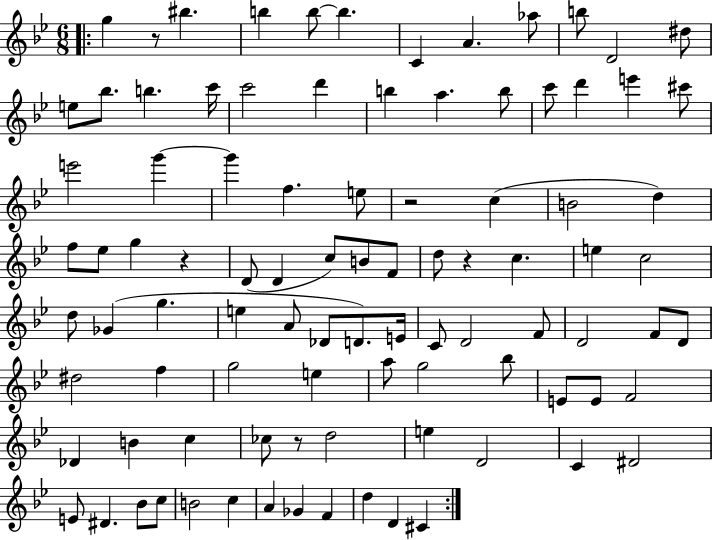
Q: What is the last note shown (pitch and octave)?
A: C#4